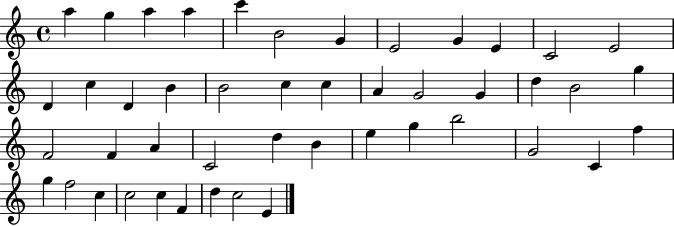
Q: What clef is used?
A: treble